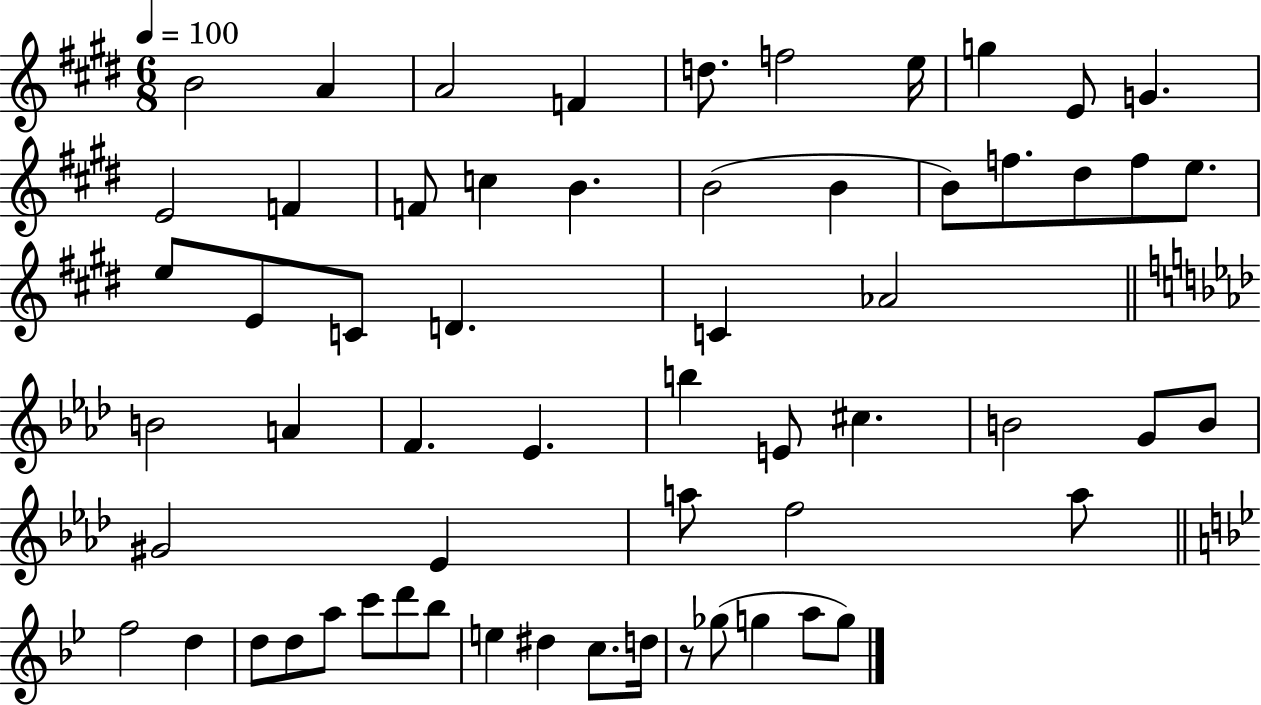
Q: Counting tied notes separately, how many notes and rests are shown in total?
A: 60